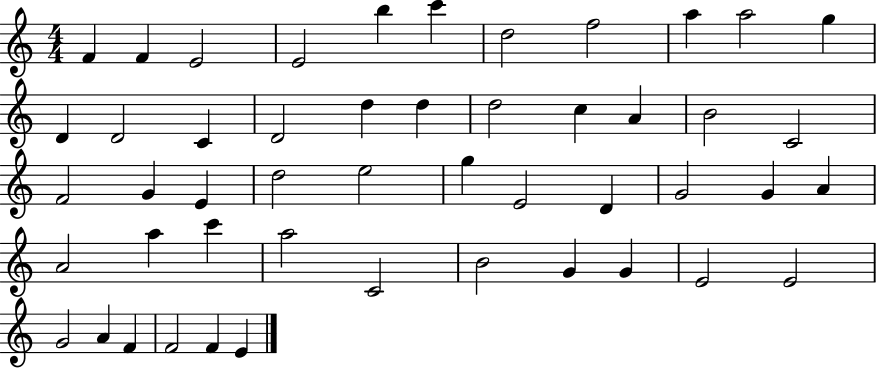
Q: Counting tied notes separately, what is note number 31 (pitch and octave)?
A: G4